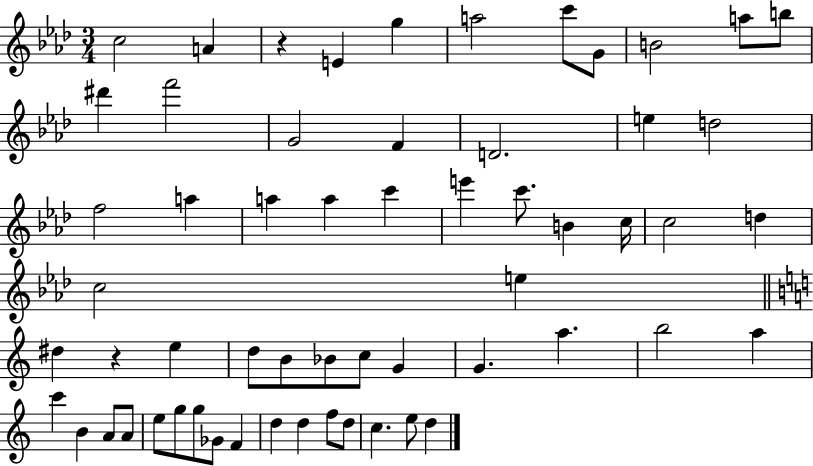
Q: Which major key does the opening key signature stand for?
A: Ab major